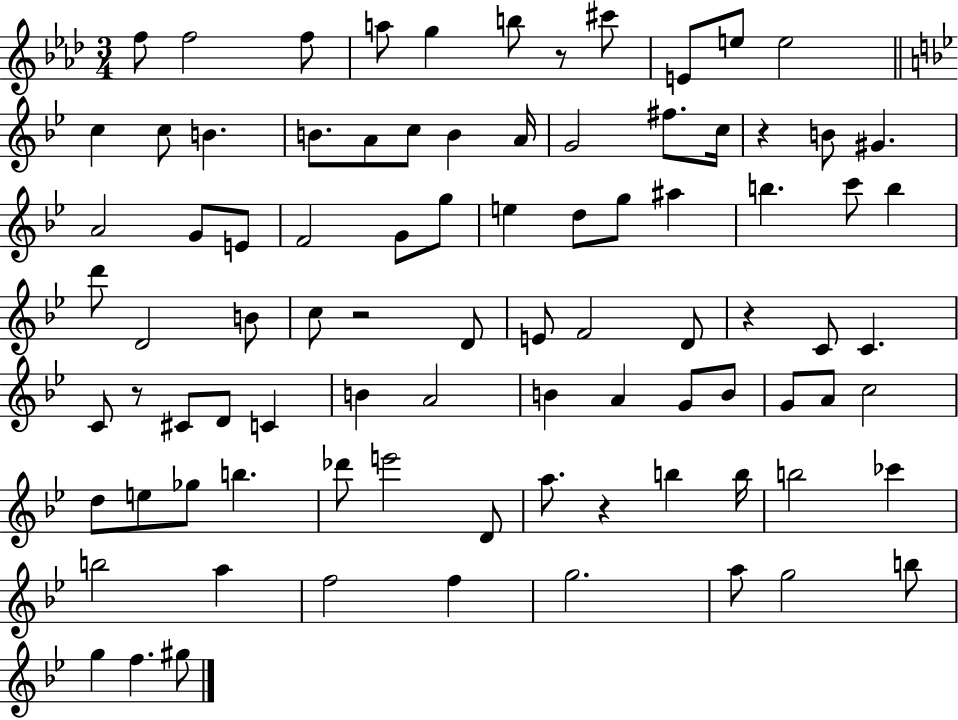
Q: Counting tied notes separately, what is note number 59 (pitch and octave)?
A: C5